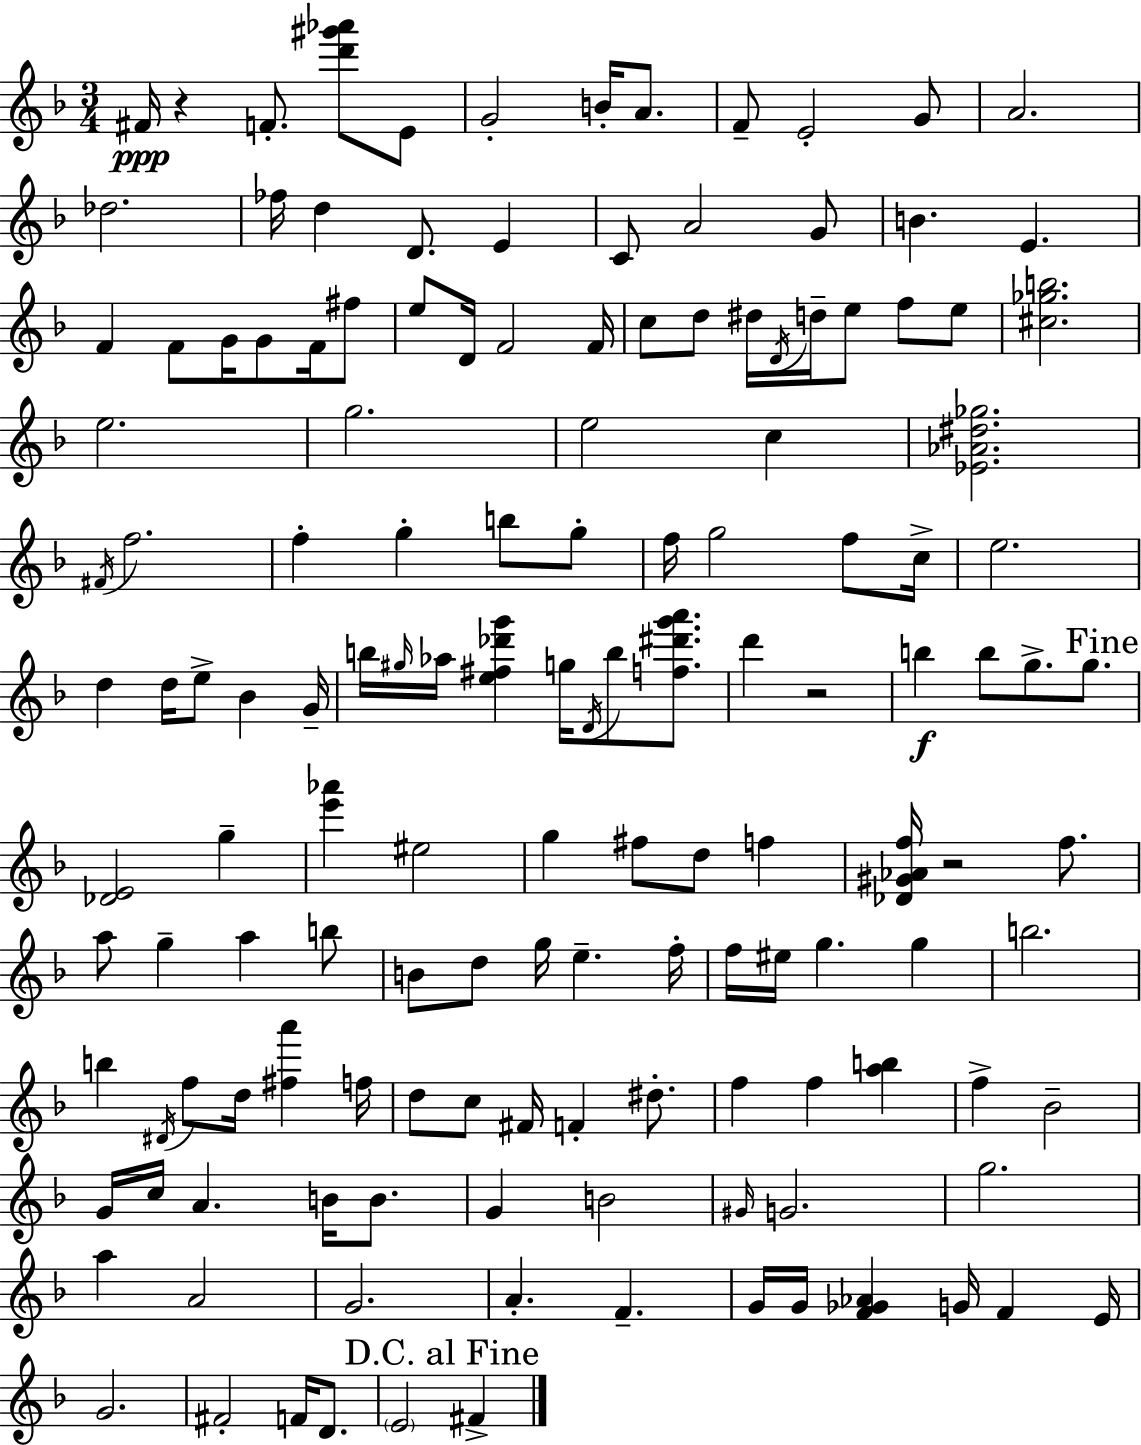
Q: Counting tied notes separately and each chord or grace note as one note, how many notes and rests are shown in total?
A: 144